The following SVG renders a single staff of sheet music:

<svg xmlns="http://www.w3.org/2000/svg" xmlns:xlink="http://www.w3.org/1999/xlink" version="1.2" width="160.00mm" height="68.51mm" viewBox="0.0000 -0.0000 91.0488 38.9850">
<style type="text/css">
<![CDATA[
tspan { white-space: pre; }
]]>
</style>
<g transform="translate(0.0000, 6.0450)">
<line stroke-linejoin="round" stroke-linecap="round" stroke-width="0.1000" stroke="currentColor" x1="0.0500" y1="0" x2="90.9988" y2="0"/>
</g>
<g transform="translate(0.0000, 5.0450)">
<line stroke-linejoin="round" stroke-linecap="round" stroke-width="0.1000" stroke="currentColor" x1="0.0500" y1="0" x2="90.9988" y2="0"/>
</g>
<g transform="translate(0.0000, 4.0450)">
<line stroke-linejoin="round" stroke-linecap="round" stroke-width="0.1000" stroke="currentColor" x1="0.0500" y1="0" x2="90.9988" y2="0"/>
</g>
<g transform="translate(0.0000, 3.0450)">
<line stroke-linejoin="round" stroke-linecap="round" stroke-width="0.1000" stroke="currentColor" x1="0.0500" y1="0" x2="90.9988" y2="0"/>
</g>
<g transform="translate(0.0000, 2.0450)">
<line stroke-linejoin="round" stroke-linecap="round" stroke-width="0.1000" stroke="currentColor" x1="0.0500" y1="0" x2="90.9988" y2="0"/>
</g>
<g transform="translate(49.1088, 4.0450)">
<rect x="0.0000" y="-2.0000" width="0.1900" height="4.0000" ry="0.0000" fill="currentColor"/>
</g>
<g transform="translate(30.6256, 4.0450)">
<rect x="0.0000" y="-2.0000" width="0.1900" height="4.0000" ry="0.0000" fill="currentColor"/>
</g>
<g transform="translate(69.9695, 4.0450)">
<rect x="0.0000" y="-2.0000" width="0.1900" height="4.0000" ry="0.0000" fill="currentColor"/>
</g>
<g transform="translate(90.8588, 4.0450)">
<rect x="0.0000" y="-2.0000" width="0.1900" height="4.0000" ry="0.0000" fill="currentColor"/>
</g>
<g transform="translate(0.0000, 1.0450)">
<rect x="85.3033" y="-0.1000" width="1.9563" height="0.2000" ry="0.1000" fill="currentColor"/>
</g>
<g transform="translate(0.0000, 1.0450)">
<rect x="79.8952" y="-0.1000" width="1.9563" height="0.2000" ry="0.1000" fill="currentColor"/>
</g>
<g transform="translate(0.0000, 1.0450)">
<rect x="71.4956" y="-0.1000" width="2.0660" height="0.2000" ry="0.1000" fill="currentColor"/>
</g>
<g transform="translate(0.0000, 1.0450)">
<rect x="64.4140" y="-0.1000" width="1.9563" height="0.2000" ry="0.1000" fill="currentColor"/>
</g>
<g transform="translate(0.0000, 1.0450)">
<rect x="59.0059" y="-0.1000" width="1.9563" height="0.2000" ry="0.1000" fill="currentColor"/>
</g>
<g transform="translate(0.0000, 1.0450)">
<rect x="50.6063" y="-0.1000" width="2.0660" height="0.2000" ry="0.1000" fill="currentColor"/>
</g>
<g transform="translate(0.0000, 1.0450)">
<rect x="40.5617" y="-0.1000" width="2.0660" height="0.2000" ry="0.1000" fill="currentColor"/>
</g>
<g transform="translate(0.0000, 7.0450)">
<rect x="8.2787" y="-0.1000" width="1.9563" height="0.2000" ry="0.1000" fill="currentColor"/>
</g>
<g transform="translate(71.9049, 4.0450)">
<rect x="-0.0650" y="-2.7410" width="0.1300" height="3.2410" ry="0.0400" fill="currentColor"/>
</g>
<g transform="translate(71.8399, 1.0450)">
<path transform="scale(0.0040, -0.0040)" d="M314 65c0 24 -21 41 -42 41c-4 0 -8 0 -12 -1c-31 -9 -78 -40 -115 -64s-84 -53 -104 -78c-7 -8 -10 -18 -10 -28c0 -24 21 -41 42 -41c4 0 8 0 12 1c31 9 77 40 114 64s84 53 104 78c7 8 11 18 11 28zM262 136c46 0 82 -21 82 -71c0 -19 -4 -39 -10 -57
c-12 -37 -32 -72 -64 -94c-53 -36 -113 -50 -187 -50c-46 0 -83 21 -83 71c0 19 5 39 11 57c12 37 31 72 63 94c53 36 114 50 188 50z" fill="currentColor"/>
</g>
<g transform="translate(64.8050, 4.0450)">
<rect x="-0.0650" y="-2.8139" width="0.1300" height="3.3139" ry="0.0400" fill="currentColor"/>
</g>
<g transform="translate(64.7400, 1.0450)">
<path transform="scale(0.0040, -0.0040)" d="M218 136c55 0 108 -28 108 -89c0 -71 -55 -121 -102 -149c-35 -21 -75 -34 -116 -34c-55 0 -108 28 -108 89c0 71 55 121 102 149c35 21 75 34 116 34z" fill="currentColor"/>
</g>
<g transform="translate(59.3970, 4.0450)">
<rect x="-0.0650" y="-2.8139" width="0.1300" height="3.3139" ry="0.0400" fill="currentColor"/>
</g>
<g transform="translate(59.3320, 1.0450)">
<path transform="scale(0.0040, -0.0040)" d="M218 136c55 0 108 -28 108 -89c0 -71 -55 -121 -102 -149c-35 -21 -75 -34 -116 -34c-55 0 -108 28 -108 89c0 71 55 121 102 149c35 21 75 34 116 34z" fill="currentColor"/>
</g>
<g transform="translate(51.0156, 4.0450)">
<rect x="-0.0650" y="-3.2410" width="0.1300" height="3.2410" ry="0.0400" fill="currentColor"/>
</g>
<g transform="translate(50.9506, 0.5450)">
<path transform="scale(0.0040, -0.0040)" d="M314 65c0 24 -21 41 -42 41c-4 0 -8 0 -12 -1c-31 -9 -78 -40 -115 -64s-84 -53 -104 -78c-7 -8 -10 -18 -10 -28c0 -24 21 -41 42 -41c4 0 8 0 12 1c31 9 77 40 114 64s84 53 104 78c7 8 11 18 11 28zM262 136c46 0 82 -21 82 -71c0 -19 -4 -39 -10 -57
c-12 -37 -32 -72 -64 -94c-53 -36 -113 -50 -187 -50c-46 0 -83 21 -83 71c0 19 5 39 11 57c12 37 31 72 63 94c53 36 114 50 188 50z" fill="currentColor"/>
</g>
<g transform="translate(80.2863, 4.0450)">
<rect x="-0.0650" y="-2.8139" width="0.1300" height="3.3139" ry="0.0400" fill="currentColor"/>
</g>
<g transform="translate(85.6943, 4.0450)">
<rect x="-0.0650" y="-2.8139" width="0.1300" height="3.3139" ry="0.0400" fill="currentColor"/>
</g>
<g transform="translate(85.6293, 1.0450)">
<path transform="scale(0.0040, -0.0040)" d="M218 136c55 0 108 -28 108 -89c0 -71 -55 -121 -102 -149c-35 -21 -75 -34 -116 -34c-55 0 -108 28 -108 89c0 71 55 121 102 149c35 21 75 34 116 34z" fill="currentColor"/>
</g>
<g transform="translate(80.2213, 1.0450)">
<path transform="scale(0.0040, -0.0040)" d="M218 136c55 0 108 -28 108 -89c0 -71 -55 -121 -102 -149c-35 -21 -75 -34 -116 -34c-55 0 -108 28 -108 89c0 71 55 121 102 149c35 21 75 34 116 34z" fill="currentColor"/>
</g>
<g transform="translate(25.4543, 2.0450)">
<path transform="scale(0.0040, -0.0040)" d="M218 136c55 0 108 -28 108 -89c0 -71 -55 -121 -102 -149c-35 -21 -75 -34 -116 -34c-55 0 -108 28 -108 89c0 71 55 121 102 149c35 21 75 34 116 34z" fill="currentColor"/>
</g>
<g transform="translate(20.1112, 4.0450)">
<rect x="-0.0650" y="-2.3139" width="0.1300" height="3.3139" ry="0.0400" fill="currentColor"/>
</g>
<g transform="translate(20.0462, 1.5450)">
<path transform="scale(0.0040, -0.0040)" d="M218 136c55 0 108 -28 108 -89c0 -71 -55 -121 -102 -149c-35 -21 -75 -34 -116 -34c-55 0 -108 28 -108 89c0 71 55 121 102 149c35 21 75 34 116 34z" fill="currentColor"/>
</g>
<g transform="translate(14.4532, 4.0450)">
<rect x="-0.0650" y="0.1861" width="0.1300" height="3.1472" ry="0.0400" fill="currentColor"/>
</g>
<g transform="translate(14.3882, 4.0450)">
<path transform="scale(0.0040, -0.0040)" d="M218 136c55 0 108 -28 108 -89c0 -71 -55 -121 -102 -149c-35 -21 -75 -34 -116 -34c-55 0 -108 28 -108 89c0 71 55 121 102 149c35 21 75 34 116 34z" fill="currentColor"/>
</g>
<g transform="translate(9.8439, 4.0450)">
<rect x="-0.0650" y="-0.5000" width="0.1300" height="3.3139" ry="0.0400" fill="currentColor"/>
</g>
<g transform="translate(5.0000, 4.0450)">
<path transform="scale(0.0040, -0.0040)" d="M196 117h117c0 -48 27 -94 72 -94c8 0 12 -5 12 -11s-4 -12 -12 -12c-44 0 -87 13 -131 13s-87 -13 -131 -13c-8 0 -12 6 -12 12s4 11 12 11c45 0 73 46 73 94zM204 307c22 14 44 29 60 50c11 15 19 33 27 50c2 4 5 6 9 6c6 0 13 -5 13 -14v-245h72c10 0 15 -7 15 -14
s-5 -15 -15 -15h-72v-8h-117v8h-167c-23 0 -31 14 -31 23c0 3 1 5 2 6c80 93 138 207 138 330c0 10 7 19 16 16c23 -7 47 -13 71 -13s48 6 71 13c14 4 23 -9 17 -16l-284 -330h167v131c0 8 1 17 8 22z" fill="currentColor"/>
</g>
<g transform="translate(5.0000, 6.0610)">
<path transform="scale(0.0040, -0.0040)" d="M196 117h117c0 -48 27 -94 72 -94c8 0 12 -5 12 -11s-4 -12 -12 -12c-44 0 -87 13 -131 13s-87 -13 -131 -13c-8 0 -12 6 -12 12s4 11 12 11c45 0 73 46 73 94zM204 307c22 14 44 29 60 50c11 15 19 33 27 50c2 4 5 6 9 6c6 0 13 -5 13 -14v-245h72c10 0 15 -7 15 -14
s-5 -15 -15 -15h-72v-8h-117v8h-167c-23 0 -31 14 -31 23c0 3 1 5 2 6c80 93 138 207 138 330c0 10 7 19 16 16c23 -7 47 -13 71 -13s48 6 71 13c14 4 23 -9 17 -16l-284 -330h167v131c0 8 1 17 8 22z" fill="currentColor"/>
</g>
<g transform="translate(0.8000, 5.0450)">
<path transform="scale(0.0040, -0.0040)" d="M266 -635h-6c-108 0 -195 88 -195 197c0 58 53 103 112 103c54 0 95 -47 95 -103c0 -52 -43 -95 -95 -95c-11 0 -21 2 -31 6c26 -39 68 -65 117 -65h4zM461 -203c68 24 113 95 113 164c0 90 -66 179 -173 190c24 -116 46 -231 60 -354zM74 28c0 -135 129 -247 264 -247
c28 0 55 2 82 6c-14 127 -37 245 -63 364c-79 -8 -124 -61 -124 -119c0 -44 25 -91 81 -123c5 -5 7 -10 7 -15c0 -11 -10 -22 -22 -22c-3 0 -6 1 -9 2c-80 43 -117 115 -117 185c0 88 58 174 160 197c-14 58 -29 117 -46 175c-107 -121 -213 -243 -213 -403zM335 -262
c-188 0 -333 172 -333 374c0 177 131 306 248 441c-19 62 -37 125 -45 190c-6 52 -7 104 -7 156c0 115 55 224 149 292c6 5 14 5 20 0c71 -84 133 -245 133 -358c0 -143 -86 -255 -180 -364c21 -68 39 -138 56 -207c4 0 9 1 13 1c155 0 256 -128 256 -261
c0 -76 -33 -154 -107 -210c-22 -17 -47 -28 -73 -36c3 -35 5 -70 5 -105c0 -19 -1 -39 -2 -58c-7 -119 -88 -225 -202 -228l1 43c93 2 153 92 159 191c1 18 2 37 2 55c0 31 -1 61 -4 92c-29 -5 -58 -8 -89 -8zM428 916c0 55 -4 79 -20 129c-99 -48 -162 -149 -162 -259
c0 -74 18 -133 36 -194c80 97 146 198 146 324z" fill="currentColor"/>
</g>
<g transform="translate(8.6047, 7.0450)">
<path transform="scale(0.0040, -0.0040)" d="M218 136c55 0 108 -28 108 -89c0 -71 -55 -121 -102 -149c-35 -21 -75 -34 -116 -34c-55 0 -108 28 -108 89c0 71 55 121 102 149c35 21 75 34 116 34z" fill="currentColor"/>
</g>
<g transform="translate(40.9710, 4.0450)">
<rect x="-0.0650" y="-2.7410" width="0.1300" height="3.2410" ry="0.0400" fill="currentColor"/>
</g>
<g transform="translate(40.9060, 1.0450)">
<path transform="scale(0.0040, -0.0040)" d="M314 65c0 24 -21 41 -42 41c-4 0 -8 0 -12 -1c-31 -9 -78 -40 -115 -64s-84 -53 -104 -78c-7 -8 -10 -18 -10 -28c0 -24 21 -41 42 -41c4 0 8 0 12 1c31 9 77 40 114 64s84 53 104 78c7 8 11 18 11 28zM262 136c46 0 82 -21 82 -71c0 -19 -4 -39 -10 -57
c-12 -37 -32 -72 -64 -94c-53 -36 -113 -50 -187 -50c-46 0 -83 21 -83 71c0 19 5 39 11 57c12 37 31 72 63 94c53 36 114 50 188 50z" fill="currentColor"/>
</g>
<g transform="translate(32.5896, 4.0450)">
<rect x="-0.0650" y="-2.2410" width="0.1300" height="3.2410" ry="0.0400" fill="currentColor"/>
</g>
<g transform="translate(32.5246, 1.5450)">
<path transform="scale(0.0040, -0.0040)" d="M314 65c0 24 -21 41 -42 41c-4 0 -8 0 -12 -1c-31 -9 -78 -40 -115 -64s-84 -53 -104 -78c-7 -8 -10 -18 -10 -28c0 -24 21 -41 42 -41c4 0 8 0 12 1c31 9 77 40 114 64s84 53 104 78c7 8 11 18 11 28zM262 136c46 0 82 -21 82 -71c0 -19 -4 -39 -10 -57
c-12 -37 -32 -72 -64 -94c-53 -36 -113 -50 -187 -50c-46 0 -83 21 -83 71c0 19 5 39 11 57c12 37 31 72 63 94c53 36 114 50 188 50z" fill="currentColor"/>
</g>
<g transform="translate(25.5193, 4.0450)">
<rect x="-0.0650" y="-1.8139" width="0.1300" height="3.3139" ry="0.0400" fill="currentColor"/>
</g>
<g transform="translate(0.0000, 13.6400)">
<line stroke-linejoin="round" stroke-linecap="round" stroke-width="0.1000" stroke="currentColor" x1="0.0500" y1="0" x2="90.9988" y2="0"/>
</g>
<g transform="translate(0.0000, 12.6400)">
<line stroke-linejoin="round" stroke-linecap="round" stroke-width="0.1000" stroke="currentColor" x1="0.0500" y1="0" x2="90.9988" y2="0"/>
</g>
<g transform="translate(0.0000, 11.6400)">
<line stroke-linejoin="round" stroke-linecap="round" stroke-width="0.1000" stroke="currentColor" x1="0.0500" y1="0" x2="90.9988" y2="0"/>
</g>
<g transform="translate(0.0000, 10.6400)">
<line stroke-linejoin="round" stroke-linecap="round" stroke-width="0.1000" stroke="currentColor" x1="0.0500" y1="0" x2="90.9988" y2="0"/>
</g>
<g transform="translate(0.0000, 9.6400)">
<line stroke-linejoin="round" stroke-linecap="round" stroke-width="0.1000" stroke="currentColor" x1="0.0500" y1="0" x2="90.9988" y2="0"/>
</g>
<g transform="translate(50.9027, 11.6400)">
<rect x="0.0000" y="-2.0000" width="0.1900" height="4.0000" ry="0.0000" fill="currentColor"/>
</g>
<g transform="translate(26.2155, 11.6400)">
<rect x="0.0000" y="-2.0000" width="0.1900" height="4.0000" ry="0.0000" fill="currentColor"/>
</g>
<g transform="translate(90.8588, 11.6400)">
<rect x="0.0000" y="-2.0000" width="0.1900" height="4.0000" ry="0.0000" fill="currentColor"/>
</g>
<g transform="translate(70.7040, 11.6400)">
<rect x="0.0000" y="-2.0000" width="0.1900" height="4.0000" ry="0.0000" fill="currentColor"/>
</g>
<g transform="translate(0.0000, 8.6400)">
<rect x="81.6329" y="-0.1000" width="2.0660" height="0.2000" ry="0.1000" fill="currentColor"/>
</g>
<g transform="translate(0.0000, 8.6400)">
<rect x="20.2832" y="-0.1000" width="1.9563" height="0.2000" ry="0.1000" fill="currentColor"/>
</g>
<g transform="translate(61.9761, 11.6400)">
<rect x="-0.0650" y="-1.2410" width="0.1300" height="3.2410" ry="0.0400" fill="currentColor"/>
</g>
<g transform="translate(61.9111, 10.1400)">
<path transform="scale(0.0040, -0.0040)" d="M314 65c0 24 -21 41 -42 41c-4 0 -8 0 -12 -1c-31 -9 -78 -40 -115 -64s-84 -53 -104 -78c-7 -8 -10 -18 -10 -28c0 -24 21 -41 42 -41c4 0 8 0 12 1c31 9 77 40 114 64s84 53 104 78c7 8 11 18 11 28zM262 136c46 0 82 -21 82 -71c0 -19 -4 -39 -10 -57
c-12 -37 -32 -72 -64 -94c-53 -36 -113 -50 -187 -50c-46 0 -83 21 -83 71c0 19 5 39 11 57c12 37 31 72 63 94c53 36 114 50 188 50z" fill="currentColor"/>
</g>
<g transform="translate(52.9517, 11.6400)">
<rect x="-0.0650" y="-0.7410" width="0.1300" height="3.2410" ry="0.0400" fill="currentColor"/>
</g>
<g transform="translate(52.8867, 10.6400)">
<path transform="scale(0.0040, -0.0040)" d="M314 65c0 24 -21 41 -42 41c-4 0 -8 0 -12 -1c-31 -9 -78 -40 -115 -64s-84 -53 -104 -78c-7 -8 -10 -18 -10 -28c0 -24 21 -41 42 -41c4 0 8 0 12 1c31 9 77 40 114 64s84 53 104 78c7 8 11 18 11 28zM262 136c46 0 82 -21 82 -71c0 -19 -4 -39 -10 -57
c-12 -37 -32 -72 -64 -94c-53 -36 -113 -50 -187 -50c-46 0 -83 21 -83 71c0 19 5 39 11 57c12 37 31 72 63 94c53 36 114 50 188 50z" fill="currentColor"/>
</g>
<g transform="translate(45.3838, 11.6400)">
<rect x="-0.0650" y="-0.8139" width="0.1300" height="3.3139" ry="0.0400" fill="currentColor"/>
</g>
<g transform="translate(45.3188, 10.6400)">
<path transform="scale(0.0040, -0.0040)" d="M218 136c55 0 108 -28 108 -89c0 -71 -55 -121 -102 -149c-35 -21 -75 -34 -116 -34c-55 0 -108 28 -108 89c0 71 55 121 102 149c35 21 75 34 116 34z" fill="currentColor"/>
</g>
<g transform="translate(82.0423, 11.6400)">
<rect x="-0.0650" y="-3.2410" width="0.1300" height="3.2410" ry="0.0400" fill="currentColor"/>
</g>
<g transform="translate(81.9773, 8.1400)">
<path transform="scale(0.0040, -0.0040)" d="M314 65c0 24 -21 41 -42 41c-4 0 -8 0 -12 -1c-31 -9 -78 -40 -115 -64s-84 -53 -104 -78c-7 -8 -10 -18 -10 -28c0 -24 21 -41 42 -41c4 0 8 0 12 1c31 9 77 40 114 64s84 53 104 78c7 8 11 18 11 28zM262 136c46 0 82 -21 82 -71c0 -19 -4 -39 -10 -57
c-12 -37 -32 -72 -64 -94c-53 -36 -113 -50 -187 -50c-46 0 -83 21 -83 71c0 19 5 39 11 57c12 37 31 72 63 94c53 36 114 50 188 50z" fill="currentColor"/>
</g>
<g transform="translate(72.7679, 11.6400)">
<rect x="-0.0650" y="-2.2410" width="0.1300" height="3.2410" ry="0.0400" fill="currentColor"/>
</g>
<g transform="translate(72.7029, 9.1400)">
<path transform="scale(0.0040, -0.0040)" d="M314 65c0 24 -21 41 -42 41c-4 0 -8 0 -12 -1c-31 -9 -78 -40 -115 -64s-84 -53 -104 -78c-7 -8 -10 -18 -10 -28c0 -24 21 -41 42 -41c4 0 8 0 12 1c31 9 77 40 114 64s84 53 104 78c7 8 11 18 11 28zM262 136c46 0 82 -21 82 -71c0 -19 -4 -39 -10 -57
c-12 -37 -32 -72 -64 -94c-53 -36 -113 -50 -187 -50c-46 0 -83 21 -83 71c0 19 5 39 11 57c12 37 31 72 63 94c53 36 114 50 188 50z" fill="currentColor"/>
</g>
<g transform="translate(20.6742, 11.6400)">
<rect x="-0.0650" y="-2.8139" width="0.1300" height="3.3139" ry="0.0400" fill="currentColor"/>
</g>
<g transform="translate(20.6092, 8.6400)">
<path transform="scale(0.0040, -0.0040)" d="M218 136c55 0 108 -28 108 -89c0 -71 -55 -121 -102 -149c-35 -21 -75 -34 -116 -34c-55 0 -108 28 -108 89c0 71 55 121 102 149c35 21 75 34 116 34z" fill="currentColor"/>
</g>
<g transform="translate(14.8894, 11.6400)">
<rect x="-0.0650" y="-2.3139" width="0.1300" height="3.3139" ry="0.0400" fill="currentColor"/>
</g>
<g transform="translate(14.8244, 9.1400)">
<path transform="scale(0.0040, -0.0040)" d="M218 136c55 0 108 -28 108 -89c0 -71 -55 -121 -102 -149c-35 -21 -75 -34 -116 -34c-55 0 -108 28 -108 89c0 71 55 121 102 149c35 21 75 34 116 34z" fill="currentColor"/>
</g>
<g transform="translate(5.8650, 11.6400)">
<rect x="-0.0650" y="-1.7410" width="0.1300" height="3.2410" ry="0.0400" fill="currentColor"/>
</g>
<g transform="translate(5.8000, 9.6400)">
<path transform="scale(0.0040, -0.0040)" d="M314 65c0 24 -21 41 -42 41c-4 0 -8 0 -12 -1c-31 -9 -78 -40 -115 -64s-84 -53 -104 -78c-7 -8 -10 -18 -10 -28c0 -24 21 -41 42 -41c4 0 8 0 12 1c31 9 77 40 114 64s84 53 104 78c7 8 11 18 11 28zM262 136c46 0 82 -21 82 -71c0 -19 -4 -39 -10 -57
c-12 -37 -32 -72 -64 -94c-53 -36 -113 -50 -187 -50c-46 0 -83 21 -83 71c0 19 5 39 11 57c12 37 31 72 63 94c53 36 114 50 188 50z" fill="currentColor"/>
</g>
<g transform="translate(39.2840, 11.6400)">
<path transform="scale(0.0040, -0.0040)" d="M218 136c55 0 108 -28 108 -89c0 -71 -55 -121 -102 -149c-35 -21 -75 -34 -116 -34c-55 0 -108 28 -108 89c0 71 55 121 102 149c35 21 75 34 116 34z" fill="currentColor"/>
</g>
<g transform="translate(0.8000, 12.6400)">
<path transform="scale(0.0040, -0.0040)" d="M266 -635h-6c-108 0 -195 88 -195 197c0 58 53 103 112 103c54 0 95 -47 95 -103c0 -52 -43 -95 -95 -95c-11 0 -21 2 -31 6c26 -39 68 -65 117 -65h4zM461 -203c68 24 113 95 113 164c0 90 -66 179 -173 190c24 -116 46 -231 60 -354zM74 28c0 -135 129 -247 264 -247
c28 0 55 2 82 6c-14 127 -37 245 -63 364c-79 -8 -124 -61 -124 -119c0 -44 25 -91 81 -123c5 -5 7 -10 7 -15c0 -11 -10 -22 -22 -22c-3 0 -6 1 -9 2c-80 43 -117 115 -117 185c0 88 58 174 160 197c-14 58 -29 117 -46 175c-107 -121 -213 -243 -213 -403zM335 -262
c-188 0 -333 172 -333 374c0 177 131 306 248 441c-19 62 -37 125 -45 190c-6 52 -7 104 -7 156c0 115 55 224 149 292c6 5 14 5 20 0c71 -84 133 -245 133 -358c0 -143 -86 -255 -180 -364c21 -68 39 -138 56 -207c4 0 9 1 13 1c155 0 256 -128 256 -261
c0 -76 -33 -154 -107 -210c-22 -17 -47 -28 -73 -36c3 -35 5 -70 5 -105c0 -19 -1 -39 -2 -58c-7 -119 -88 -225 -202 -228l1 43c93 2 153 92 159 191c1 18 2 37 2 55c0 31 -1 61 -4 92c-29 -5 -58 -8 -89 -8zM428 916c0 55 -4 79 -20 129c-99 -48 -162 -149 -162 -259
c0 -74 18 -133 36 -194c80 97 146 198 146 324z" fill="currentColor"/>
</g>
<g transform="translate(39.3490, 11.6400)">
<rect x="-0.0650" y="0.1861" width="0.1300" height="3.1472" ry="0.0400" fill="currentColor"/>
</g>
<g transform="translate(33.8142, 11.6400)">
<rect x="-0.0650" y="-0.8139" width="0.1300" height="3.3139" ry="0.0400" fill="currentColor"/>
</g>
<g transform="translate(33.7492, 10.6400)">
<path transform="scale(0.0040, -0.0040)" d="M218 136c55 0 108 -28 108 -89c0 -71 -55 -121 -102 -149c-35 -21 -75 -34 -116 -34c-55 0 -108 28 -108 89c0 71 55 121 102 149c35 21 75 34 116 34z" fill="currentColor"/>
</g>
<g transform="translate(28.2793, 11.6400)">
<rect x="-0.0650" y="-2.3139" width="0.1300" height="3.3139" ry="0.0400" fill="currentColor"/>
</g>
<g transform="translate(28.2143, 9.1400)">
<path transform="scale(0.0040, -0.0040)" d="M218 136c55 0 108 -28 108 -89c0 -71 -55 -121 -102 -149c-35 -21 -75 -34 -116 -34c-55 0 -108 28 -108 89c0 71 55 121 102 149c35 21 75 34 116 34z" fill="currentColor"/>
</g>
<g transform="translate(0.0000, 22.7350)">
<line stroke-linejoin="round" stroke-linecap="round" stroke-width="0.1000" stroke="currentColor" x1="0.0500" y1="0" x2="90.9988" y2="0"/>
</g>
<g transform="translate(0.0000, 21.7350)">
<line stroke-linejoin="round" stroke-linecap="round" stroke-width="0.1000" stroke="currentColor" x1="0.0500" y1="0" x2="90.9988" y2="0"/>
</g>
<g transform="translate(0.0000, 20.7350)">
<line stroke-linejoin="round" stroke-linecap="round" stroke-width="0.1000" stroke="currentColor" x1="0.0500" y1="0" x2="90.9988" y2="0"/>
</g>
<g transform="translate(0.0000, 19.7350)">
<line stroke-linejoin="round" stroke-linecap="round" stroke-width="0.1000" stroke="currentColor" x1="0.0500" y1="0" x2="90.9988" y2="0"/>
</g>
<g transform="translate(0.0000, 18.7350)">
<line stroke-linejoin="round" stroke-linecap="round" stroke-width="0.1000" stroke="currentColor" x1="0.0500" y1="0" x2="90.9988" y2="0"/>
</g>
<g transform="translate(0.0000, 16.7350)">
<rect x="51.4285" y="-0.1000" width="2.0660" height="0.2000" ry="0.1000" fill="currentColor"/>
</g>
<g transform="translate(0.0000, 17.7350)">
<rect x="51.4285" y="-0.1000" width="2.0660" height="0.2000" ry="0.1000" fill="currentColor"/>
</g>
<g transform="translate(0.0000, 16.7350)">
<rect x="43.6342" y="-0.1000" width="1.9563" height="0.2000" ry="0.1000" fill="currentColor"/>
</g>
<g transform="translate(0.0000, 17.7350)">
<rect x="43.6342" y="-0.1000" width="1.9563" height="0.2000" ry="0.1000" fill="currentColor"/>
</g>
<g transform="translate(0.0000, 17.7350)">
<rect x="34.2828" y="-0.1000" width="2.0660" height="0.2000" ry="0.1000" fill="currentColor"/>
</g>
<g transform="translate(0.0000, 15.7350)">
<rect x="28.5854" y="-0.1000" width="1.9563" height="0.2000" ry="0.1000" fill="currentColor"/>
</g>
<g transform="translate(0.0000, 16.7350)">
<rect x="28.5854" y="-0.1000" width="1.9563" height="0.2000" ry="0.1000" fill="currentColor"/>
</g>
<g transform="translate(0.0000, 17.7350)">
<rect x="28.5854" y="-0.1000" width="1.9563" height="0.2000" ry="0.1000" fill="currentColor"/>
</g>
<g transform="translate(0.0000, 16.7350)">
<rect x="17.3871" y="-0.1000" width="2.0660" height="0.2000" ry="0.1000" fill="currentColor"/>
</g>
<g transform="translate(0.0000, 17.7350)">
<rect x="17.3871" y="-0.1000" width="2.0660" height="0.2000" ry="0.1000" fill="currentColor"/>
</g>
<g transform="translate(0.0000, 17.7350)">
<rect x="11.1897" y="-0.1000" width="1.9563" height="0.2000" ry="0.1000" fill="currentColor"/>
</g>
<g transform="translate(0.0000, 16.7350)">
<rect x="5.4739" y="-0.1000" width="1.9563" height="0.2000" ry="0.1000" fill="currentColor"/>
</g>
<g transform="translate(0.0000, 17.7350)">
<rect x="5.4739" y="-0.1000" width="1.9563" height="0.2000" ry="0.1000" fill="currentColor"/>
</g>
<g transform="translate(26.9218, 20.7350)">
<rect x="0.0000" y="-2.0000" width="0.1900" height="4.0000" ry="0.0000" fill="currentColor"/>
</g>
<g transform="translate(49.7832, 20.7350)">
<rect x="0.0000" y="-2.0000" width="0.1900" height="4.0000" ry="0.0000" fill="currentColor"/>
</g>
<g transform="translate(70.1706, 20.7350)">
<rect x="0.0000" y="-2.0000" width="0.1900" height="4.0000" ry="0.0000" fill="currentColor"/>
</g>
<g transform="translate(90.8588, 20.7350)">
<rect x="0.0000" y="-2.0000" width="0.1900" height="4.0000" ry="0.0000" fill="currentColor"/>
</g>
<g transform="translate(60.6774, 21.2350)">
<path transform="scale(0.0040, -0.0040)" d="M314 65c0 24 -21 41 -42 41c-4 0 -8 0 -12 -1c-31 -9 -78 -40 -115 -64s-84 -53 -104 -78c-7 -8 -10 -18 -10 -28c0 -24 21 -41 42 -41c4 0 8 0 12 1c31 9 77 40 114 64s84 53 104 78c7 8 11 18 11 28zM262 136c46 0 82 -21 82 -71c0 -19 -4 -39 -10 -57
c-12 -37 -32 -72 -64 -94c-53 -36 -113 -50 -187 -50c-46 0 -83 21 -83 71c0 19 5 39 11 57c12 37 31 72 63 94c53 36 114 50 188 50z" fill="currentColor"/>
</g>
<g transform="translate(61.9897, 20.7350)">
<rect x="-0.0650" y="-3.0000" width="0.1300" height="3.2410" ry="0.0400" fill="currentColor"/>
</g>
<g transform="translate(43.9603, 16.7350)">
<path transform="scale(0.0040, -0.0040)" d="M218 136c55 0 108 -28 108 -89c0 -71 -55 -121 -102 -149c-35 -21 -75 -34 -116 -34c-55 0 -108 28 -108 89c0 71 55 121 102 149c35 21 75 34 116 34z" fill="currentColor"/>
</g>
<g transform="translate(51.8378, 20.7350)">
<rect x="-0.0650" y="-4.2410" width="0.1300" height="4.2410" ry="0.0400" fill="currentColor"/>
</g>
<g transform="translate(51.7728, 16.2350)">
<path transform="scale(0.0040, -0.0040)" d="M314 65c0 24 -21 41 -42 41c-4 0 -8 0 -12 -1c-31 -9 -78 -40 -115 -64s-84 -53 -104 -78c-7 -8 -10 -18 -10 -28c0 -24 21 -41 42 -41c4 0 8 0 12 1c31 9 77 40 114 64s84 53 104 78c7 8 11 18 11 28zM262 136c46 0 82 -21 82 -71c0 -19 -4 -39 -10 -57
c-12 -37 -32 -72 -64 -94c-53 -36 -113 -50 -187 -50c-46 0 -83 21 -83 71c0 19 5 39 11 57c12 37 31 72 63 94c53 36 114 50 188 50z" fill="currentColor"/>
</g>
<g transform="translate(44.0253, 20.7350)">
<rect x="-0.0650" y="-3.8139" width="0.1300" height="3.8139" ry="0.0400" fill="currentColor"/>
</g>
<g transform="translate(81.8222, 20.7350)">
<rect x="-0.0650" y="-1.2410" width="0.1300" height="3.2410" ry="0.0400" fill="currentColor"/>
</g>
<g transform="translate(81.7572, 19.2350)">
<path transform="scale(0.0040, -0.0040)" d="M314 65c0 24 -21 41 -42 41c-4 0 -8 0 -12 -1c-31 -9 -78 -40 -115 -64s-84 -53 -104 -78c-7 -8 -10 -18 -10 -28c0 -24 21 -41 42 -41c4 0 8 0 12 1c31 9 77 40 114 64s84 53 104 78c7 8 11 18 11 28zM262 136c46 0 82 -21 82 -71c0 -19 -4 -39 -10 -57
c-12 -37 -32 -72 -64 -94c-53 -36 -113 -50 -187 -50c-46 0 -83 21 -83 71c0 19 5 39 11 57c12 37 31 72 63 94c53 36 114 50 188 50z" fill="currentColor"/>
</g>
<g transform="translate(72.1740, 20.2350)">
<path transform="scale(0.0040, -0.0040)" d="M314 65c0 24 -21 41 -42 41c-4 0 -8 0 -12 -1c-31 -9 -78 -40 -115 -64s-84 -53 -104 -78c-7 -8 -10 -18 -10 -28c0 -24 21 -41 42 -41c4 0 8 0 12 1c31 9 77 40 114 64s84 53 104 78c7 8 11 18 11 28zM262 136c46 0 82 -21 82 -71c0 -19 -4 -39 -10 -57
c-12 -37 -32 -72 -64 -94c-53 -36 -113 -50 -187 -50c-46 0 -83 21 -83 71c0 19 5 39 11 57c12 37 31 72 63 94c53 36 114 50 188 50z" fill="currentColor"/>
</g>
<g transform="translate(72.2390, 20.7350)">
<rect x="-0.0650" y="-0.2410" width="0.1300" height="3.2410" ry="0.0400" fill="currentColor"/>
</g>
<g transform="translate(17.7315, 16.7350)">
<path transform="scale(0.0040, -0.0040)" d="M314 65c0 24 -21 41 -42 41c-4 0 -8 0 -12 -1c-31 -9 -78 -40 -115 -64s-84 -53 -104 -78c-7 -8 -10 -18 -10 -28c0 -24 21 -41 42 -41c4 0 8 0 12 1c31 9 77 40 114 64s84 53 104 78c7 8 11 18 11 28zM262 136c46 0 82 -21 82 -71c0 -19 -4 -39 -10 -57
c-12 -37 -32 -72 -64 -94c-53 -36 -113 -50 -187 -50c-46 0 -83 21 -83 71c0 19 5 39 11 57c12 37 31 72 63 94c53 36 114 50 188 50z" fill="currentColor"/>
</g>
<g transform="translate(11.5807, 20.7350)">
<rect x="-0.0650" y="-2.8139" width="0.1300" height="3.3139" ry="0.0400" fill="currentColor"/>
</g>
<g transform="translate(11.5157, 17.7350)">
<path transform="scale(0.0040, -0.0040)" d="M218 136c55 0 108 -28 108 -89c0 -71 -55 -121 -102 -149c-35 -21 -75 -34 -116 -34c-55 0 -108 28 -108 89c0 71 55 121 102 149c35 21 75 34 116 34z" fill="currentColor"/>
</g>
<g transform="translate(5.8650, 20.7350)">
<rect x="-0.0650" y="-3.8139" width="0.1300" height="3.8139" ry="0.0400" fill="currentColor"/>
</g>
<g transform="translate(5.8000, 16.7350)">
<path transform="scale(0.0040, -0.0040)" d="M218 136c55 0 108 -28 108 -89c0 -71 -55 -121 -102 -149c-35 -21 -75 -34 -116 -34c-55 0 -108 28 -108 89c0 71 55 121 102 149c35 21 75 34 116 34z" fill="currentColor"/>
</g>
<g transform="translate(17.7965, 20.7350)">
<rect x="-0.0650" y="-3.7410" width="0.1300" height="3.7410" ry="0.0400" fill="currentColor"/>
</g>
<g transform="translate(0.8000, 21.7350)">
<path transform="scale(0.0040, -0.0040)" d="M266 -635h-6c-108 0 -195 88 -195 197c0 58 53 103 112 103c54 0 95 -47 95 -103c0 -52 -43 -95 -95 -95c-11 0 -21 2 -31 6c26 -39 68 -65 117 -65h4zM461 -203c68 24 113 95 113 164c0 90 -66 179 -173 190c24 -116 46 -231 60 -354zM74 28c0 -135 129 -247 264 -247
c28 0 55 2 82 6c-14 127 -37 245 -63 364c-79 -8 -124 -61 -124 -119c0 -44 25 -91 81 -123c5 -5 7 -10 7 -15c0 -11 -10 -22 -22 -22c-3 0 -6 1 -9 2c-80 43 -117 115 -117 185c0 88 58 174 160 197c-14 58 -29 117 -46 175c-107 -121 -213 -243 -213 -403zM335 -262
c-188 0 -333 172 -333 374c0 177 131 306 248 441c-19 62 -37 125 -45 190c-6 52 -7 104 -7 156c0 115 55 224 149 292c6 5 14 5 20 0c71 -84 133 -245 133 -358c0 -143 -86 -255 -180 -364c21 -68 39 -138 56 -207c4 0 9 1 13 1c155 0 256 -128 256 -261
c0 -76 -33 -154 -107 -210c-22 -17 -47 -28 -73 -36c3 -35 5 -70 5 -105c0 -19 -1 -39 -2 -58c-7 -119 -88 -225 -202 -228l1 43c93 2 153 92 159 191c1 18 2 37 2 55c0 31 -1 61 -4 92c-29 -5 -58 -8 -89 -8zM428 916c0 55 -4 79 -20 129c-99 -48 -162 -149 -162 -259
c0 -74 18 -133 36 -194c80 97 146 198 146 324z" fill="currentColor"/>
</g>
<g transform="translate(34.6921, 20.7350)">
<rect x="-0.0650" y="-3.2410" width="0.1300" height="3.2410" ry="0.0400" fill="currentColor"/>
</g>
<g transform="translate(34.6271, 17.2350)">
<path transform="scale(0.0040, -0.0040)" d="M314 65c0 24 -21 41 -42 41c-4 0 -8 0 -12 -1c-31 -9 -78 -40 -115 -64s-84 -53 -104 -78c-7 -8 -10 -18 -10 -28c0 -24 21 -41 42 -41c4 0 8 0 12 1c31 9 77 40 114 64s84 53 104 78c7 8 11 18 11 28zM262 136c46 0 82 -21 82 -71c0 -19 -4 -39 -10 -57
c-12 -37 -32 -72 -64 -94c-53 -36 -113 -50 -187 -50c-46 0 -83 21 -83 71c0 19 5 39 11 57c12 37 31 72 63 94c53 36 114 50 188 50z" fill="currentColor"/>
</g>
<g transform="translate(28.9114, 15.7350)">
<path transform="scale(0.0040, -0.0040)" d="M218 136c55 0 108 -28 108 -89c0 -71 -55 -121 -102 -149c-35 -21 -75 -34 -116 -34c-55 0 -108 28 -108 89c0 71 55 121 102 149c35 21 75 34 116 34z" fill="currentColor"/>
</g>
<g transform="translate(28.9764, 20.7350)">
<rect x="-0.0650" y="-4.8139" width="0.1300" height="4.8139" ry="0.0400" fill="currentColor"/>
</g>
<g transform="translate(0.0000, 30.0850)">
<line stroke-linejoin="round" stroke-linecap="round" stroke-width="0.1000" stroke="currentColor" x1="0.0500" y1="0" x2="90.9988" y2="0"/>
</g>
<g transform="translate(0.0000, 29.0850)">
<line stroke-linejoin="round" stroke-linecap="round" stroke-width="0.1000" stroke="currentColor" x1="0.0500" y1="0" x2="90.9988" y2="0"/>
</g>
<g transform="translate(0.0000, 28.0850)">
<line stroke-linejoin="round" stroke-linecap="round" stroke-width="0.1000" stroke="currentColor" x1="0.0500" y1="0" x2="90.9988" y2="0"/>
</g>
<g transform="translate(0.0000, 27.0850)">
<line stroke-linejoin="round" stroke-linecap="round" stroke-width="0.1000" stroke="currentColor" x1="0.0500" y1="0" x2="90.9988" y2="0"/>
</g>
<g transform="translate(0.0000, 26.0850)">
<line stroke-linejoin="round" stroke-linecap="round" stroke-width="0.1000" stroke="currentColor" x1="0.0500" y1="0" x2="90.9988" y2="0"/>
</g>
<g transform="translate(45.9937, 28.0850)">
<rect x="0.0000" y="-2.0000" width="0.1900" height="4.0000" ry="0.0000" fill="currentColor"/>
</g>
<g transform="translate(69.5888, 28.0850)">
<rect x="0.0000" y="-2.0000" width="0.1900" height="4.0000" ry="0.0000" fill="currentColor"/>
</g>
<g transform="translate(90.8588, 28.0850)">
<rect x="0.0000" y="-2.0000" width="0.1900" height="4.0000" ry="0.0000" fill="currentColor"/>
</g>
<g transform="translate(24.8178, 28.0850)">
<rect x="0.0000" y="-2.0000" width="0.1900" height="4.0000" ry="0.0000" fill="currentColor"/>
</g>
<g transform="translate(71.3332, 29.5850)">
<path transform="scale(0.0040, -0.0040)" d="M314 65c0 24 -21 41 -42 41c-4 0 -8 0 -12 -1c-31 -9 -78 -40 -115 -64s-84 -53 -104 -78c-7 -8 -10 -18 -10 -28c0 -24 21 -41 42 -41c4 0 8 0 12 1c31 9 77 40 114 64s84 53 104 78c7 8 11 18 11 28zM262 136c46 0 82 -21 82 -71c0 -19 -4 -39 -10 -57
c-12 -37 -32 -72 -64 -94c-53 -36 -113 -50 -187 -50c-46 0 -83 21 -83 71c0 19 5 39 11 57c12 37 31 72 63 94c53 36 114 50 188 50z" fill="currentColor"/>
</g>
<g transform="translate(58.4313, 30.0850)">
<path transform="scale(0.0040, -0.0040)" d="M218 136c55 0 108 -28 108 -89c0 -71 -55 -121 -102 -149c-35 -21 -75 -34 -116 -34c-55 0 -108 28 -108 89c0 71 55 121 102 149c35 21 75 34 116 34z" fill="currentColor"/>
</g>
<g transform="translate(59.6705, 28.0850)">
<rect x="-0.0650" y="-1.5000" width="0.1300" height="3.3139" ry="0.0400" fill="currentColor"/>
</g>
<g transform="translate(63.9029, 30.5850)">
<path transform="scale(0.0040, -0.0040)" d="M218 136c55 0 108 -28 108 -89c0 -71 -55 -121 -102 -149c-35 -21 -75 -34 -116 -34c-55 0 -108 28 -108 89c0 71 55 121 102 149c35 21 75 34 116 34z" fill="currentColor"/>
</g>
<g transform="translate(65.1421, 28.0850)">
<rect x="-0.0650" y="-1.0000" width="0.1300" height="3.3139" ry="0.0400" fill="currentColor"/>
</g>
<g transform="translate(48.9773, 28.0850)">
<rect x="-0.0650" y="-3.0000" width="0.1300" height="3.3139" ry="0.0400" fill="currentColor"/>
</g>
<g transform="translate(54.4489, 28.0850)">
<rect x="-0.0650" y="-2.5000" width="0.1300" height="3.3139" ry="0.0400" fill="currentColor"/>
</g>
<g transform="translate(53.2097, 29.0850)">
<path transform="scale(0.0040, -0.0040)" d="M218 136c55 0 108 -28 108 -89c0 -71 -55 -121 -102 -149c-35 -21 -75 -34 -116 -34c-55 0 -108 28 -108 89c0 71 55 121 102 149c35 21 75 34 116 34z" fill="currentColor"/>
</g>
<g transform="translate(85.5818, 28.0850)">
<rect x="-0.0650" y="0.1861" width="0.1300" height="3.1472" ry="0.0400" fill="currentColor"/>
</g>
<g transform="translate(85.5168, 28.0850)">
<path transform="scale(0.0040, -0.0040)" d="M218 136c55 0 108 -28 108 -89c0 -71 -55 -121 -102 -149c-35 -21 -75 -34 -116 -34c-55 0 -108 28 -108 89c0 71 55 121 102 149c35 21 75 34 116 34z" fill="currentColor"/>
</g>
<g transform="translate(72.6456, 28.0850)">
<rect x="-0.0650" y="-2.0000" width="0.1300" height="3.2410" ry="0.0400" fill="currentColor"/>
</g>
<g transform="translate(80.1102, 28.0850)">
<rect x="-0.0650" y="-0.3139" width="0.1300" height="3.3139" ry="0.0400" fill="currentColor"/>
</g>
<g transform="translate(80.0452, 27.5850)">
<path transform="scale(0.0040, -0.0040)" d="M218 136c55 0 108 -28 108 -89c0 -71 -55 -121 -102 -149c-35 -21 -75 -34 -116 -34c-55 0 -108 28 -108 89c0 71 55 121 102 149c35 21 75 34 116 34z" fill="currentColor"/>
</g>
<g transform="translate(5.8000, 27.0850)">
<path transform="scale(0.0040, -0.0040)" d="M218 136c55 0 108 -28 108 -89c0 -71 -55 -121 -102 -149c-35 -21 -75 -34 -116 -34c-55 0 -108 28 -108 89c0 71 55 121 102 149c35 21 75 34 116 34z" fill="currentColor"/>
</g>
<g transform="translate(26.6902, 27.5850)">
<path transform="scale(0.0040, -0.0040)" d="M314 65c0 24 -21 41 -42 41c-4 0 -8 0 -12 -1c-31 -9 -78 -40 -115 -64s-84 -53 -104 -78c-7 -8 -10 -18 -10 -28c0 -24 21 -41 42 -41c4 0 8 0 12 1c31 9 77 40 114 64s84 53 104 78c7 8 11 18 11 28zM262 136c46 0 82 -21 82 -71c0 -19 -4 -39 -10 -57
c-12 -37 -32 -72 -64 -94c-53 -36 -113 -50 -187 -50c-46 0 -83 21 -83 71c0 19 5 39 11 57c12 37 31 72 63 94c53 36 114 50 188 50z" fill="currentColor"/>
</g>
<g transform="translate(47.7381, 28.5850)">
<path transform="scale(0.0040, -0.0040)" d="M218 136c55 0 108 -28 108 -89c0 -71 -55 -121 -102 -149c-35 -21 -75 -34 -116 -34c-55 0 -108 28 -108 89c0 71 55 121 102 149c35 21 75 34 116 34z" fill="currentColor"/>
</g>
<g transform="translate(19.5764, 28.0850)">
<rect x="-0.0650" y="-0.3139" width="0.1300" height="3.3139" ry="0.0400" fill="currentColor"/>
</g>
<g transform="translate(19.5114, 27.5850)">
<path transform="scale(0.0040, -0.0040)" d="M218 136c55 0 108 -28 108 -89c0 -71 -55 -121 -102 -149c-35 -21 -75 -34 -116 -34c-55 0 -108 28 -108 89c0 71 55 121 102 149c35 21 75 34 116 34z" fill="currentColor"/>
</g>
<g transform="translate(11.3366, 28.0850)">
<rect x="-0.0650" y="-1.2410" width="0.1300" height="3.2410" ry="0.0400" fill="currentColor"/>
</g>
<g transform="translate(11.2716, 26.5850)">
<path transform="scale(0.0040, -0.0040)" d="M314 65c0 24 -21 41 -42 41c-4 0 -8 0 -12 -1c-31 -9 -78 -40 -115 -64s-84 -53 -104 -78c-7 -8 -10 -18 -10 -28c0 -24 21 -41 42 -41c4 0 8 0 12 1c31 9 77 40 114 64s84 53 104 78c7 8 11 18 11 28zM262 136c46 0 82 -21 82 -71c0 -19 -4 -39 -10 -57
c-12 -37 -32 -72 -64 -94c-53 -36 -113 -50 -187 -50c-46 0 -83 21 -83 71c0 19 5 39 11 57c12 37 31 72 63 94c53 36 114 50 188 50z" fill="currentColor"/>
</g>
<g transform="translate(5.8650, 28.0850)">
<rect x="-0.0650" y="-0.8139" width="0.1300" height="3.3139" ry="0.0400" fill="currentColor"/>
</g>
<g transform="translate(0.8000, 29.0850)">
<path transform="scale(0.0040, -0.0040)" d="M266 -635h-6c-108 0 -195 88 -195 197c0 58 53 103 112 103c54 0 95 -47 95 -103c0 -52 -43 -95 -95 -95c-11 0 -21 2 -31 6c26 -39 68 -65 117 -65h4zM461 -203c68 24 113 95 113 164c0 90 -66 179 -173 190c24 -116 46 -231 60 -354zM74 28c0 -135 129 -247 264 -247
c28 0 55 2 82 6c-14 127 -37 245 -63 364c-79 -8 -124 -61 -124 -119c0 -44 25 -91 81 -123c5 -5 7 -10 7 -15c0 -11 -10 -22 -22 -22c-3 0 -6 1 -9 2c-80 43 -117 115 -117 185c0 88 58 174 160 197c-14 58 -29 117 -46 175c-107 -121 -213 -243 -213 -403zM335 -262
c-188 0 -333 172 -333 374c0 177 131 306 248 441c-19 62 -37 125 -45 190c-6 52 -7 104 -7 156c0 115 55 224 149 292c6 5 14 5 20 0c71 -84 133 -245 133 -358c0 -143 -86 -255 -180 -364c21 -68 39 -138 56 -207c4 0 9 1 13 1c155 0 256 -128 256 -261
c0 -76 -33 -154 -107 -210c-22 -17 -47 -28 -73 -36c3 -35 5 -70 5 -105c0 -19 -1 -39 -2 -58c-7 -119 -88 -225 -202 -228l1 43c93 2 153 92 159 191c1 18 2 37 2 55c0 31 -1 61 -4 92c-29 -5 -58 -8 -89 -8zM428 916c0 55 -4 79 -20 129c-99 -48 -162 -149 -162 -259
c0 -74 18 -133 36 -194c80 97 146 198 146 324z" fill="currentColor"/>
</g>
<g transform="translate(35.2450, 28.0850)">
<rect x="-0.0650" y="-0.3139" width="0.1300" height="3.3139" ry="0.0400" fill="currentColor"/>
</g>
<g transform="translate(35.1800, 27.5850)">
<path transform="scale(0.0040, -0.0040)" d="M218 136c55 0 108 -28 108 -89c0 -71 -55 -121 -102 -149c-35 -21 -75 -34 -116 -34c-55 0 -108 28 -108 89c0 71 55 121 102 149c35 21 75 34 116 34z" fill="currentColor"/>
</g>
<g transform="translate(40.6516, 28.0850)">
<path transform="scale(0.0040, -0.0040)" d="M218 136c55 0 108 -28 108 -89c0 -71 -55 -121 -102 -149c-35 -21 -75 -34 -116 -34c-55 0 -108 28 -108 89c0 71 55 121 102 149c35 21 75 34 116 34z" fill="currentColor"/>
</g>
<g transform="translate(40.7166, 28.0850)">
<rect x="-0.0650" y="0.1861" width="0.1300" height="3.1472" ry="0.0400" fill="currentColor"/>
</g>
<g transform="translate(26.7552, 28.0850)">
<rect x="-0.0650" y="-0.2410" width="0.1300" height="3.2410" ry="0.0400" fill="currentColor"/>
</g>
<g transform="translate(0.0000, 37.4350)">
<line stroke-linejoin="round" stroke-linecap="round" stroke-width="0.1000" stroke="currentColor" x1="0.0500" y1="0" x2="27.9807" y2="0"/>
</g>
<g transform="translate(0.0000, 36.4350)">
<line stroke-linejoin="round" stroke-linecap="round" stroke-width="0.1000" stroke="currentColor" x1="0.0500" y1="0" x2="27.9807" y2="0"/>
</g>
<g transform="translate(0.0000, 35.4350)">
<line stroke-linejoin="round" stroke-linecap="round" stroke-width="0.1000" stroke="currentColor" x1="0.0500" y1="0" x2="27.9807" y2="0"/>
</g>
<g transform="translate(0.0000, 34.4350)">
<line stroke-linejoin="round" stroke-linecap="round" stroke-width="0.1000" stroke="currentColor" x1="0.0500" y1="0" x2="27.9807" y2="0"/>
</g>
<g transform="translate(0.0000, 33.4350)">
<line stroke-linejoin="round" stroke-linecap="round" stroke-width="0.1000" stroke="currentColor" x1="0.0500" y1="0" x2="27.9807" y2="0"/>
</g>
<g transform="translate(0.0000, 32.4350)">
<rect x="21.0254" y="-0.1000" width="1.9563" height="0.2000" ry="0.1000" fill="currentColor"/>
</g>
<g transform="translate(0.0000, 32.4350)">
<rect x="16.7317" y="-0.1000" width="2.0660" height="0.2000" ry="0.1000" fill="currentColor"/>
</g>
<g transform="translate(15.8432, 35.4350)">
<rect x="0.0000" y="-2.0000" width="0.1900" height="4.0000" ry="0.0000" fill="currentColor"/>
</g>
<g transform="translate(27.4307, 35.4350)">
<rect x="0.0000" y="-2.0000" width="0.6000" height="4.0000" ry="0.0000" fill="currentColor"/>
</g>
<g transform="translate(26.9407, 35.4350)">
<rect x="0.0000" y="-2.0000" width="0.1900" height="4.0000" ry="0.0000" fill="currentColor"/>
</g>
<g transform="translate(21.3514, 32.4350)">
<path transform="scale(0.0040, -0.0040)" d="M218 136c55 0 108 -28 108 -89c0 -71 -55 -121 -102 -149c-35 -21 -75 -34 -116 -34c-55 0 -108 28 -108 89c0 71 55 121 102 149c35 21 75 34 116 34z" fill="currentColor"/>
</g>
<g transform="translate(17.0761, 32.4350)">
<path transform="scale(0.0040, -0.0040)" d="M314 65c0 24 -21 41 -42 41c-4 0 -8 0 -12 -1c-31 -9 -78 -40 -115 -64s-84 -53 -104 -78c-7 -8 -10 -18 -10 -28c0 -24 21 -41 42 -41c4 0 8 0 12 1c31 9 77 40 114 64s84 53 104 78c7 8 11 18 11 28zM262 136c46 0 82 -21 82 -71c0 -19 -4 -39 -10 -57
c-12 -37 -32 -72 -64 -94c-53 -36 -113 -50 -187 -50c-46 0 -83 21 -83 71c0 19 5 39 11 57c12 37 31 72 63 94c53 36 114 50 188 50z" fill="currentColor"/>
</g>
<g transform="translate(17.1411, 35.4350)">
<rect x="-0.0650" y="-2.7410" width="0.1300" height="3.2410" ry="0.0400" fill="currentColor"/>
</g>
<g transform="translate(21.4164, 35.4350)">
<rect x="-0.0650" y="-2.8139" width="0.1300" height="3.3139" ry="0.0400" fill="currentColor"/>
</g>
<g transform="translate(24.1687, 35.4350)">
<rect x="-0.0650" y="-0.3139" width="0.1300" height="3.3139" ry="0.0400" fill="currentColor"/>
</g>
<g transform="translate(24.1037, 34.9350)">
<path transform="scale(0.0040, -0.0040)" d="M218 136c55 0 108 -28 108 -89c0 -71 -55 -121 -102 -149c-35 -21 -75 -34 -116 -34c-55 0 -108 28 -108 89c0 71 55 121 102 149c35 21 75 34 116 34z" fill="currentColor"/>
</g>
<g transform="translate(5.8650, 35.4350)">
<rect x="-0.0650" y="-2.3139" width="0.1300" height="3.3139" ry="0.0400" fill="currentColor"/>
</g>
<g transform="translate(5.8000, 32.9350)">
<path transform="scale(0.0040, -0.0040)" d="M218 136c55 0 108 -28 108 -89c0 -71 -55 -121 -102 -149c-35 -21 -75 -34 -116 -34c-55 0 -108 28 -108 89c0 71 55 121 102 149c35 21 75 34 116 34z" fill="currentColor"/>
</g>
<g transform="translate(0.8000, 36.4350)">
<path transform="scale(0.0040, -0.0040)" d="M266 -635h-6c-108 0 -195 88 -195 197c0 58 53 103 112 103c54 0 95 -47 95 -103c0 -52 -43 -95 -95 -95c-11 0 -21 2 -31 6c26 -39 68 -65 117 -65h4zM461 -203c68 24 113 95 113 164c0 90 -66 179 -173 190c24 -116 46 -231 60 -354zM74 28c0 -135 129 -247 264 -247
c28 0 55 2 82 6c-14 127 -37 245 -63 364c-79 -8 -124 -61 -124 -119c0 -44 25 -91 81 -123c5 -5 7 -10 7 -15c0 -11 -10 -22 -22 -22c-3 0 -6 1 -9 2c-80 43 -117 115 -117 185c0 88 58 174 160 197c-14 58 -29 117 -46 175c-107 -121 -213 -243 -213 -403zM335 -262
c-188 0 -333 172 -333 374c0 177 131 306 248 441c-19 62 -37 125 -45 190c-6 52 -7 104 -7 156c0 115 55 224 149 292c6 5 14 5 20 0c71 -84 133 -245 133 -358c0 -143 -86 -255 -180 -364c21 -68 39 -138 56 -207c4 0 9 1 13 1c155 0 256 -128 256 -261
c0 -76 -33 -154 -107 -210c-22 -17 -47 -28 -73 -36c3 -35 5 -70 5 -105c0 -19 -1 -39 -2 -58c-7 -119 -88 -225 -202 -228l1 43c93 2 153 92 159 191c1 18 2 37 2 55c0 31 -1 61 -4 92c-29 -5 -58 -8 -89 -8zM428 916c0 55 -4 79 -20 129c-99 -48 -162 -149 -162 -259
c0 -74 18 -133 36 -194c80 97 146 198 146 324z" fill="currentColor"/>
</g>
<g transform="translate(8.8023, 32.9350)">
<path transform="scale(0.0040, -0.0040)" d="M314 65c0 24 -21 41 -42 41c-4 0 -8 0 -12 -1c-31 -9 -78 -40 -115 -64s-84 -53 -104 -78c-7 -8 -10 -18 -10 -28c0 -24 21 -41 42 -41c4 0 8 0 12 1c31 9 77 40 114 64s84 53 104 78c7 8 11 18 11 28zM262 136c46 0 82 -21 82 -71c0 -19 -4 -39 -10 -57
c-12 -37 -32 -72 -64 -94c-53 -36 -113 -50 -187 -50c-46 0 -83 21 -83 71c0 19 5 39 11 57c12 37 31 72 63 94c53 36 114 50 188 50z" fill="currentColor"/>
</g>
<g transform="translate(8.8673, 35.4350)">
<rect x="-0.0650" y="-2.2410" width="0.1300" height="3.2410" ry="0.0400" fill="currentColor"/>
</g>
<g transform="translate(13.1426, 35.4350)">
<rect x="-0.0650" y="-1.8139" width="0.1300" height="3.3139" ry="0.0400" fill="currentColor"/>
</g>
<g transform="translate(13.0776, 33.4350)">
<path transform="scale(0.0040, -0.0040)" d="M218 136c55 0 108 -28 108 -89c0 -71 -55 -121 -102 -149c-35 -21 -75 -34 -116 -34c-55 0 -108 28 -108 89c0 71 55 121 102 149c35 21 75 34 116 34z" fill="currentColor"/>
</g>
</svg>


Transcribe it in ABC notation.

X:1
T:
M:4/4
L:1/8
K:C
C2 B2 g2 f2 | g4 a4 | b4 a2 a2 | a4 a2 a2 |
f4 g2 a2 | g2 d2 B2 d2 | d4 e4 | g4 b4 |
c'2 a2 c'4 | e'2 b4 c'2 | d'4 A4 | c4 e4 |
d2 e4 c2 | c4 c2 B2 | A2 G2 E2 D2 | F4 c2 B2 |
g2 g4 f2 | a4 a2 c2 |]